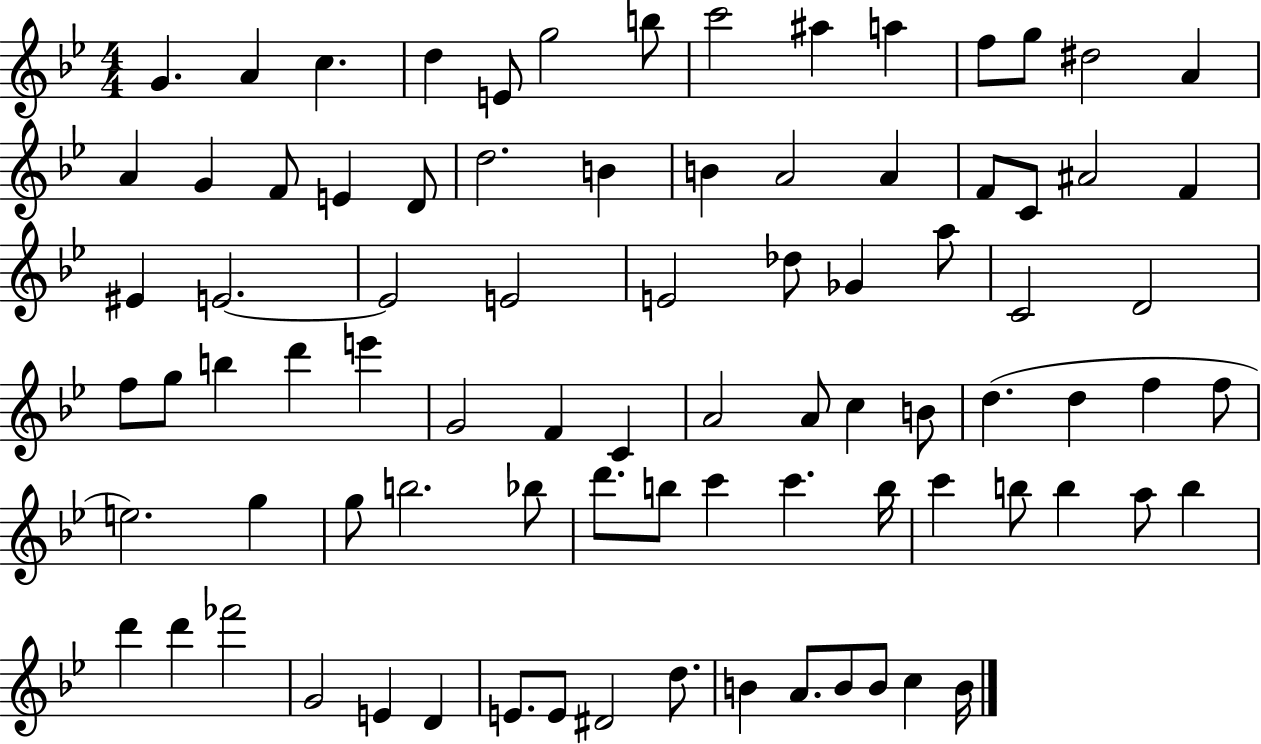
{
  \clef treble
  \numericTimeSignature
  \time 4/4
  \key bes \major
  g'4. a'4 c''4. | d''4 e'8 g''2 b''8 | c'''2 ais''4 a''4 | f''8 g''8 dis''2 a'4 | \break a'4 g'4 f'8 e'4 d'8 | d''2. b'4 | b'4 a'2 a'4 | f'8 c'8 ais'2 f'4 | \break eis'4 e'2.~ | e'2 e'2 | e'2 des''8 ges'4 a''8 | c'2 d'2 | \break f''8 g''8 b''4 d'''4 e'''4 | g'2 f'4 c'4 | a'2 a'8 c''4 b'8 | d''4.( d''4 f''4 f''8 | \break e''2.) g''4 | g''8 b''2. bes''8 | d'''8. b''8 c'''4 c'''4. b''16 | c'''4 b''8 b''4 a''8 b''4 | \break d'''4 d'''4 fes'''2 | g'2 e'4 d'4 | e'8. e'8 dis'2 d''8. | b'4 a'8. b'8 b'8 c''4 b'16 | \break \bar "|."
}